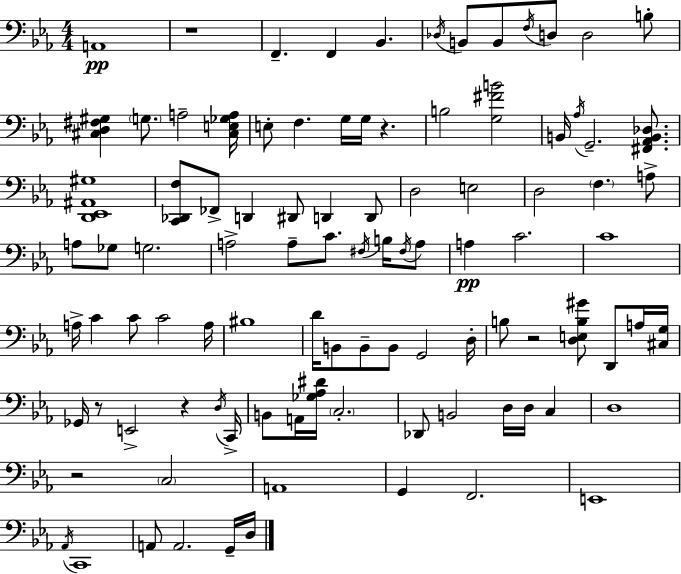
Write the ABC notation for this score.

X:1
T:
M:4/4
L:1/8
K:Cm clef=bass
!pp!=A,,8 | z8 | !tenuto!F,,3 F,,2 B,,3 | {/_D,/2} =B,, =B,, {/F,/2} =D, =D,4 .=B, |
[^C,D,^F,^G,]2 =G,3/2 !tenuto!=A,4 [^C,=E,_G,=A,]/2 | .=E, F,3 G,/2 G,/2 z3 | =B,4 [G,^F=B]4 | =B,,/2 {/A,/2} !tenuto!G,,6 [^F,,A,,=B,,_D,]3/2 |
[D,,E,,^A,,^G,]8 | [C,,_D,,F,] !accent!_F,, =D,,2 ^D,, =D,,2 =D,, | D,4 =E,4 | D,4 F,3 !accent!=A, |
=A, _G, =G,6 | !accent!=A,4 !tenuto!=A, C3/2 {/^F,/2} =B,/2 {/^F,/2} =A, | !pp!=A,2 C6 | C8 |
!accent!=A,/2 C2 C C4 =A,/2 | ^B,8 | D/2 =B,, !tenuto!=B,, =B,, G,,4 .D,/2 | =B, z4 [D,=E,=B,^G] D,, =A,/2 [^C,=G,]/2 |
_G,,/2 z !accent!=E,,4 z2 {/D,/2} !accent!C,,/2 | =B,, =A,,/2 [_G,_A,^D]/2 .C,6 | _D,, =B,,4 =D,/2 =D,/2 C,2 | D,8 |
z4 C,4 | =A,,8 | G,,2 F,,6 | =E,,8 |
{/A,,/2} C,,8 | =A,, =A,,6 !tenuto!G,,/2 D,/2 |]